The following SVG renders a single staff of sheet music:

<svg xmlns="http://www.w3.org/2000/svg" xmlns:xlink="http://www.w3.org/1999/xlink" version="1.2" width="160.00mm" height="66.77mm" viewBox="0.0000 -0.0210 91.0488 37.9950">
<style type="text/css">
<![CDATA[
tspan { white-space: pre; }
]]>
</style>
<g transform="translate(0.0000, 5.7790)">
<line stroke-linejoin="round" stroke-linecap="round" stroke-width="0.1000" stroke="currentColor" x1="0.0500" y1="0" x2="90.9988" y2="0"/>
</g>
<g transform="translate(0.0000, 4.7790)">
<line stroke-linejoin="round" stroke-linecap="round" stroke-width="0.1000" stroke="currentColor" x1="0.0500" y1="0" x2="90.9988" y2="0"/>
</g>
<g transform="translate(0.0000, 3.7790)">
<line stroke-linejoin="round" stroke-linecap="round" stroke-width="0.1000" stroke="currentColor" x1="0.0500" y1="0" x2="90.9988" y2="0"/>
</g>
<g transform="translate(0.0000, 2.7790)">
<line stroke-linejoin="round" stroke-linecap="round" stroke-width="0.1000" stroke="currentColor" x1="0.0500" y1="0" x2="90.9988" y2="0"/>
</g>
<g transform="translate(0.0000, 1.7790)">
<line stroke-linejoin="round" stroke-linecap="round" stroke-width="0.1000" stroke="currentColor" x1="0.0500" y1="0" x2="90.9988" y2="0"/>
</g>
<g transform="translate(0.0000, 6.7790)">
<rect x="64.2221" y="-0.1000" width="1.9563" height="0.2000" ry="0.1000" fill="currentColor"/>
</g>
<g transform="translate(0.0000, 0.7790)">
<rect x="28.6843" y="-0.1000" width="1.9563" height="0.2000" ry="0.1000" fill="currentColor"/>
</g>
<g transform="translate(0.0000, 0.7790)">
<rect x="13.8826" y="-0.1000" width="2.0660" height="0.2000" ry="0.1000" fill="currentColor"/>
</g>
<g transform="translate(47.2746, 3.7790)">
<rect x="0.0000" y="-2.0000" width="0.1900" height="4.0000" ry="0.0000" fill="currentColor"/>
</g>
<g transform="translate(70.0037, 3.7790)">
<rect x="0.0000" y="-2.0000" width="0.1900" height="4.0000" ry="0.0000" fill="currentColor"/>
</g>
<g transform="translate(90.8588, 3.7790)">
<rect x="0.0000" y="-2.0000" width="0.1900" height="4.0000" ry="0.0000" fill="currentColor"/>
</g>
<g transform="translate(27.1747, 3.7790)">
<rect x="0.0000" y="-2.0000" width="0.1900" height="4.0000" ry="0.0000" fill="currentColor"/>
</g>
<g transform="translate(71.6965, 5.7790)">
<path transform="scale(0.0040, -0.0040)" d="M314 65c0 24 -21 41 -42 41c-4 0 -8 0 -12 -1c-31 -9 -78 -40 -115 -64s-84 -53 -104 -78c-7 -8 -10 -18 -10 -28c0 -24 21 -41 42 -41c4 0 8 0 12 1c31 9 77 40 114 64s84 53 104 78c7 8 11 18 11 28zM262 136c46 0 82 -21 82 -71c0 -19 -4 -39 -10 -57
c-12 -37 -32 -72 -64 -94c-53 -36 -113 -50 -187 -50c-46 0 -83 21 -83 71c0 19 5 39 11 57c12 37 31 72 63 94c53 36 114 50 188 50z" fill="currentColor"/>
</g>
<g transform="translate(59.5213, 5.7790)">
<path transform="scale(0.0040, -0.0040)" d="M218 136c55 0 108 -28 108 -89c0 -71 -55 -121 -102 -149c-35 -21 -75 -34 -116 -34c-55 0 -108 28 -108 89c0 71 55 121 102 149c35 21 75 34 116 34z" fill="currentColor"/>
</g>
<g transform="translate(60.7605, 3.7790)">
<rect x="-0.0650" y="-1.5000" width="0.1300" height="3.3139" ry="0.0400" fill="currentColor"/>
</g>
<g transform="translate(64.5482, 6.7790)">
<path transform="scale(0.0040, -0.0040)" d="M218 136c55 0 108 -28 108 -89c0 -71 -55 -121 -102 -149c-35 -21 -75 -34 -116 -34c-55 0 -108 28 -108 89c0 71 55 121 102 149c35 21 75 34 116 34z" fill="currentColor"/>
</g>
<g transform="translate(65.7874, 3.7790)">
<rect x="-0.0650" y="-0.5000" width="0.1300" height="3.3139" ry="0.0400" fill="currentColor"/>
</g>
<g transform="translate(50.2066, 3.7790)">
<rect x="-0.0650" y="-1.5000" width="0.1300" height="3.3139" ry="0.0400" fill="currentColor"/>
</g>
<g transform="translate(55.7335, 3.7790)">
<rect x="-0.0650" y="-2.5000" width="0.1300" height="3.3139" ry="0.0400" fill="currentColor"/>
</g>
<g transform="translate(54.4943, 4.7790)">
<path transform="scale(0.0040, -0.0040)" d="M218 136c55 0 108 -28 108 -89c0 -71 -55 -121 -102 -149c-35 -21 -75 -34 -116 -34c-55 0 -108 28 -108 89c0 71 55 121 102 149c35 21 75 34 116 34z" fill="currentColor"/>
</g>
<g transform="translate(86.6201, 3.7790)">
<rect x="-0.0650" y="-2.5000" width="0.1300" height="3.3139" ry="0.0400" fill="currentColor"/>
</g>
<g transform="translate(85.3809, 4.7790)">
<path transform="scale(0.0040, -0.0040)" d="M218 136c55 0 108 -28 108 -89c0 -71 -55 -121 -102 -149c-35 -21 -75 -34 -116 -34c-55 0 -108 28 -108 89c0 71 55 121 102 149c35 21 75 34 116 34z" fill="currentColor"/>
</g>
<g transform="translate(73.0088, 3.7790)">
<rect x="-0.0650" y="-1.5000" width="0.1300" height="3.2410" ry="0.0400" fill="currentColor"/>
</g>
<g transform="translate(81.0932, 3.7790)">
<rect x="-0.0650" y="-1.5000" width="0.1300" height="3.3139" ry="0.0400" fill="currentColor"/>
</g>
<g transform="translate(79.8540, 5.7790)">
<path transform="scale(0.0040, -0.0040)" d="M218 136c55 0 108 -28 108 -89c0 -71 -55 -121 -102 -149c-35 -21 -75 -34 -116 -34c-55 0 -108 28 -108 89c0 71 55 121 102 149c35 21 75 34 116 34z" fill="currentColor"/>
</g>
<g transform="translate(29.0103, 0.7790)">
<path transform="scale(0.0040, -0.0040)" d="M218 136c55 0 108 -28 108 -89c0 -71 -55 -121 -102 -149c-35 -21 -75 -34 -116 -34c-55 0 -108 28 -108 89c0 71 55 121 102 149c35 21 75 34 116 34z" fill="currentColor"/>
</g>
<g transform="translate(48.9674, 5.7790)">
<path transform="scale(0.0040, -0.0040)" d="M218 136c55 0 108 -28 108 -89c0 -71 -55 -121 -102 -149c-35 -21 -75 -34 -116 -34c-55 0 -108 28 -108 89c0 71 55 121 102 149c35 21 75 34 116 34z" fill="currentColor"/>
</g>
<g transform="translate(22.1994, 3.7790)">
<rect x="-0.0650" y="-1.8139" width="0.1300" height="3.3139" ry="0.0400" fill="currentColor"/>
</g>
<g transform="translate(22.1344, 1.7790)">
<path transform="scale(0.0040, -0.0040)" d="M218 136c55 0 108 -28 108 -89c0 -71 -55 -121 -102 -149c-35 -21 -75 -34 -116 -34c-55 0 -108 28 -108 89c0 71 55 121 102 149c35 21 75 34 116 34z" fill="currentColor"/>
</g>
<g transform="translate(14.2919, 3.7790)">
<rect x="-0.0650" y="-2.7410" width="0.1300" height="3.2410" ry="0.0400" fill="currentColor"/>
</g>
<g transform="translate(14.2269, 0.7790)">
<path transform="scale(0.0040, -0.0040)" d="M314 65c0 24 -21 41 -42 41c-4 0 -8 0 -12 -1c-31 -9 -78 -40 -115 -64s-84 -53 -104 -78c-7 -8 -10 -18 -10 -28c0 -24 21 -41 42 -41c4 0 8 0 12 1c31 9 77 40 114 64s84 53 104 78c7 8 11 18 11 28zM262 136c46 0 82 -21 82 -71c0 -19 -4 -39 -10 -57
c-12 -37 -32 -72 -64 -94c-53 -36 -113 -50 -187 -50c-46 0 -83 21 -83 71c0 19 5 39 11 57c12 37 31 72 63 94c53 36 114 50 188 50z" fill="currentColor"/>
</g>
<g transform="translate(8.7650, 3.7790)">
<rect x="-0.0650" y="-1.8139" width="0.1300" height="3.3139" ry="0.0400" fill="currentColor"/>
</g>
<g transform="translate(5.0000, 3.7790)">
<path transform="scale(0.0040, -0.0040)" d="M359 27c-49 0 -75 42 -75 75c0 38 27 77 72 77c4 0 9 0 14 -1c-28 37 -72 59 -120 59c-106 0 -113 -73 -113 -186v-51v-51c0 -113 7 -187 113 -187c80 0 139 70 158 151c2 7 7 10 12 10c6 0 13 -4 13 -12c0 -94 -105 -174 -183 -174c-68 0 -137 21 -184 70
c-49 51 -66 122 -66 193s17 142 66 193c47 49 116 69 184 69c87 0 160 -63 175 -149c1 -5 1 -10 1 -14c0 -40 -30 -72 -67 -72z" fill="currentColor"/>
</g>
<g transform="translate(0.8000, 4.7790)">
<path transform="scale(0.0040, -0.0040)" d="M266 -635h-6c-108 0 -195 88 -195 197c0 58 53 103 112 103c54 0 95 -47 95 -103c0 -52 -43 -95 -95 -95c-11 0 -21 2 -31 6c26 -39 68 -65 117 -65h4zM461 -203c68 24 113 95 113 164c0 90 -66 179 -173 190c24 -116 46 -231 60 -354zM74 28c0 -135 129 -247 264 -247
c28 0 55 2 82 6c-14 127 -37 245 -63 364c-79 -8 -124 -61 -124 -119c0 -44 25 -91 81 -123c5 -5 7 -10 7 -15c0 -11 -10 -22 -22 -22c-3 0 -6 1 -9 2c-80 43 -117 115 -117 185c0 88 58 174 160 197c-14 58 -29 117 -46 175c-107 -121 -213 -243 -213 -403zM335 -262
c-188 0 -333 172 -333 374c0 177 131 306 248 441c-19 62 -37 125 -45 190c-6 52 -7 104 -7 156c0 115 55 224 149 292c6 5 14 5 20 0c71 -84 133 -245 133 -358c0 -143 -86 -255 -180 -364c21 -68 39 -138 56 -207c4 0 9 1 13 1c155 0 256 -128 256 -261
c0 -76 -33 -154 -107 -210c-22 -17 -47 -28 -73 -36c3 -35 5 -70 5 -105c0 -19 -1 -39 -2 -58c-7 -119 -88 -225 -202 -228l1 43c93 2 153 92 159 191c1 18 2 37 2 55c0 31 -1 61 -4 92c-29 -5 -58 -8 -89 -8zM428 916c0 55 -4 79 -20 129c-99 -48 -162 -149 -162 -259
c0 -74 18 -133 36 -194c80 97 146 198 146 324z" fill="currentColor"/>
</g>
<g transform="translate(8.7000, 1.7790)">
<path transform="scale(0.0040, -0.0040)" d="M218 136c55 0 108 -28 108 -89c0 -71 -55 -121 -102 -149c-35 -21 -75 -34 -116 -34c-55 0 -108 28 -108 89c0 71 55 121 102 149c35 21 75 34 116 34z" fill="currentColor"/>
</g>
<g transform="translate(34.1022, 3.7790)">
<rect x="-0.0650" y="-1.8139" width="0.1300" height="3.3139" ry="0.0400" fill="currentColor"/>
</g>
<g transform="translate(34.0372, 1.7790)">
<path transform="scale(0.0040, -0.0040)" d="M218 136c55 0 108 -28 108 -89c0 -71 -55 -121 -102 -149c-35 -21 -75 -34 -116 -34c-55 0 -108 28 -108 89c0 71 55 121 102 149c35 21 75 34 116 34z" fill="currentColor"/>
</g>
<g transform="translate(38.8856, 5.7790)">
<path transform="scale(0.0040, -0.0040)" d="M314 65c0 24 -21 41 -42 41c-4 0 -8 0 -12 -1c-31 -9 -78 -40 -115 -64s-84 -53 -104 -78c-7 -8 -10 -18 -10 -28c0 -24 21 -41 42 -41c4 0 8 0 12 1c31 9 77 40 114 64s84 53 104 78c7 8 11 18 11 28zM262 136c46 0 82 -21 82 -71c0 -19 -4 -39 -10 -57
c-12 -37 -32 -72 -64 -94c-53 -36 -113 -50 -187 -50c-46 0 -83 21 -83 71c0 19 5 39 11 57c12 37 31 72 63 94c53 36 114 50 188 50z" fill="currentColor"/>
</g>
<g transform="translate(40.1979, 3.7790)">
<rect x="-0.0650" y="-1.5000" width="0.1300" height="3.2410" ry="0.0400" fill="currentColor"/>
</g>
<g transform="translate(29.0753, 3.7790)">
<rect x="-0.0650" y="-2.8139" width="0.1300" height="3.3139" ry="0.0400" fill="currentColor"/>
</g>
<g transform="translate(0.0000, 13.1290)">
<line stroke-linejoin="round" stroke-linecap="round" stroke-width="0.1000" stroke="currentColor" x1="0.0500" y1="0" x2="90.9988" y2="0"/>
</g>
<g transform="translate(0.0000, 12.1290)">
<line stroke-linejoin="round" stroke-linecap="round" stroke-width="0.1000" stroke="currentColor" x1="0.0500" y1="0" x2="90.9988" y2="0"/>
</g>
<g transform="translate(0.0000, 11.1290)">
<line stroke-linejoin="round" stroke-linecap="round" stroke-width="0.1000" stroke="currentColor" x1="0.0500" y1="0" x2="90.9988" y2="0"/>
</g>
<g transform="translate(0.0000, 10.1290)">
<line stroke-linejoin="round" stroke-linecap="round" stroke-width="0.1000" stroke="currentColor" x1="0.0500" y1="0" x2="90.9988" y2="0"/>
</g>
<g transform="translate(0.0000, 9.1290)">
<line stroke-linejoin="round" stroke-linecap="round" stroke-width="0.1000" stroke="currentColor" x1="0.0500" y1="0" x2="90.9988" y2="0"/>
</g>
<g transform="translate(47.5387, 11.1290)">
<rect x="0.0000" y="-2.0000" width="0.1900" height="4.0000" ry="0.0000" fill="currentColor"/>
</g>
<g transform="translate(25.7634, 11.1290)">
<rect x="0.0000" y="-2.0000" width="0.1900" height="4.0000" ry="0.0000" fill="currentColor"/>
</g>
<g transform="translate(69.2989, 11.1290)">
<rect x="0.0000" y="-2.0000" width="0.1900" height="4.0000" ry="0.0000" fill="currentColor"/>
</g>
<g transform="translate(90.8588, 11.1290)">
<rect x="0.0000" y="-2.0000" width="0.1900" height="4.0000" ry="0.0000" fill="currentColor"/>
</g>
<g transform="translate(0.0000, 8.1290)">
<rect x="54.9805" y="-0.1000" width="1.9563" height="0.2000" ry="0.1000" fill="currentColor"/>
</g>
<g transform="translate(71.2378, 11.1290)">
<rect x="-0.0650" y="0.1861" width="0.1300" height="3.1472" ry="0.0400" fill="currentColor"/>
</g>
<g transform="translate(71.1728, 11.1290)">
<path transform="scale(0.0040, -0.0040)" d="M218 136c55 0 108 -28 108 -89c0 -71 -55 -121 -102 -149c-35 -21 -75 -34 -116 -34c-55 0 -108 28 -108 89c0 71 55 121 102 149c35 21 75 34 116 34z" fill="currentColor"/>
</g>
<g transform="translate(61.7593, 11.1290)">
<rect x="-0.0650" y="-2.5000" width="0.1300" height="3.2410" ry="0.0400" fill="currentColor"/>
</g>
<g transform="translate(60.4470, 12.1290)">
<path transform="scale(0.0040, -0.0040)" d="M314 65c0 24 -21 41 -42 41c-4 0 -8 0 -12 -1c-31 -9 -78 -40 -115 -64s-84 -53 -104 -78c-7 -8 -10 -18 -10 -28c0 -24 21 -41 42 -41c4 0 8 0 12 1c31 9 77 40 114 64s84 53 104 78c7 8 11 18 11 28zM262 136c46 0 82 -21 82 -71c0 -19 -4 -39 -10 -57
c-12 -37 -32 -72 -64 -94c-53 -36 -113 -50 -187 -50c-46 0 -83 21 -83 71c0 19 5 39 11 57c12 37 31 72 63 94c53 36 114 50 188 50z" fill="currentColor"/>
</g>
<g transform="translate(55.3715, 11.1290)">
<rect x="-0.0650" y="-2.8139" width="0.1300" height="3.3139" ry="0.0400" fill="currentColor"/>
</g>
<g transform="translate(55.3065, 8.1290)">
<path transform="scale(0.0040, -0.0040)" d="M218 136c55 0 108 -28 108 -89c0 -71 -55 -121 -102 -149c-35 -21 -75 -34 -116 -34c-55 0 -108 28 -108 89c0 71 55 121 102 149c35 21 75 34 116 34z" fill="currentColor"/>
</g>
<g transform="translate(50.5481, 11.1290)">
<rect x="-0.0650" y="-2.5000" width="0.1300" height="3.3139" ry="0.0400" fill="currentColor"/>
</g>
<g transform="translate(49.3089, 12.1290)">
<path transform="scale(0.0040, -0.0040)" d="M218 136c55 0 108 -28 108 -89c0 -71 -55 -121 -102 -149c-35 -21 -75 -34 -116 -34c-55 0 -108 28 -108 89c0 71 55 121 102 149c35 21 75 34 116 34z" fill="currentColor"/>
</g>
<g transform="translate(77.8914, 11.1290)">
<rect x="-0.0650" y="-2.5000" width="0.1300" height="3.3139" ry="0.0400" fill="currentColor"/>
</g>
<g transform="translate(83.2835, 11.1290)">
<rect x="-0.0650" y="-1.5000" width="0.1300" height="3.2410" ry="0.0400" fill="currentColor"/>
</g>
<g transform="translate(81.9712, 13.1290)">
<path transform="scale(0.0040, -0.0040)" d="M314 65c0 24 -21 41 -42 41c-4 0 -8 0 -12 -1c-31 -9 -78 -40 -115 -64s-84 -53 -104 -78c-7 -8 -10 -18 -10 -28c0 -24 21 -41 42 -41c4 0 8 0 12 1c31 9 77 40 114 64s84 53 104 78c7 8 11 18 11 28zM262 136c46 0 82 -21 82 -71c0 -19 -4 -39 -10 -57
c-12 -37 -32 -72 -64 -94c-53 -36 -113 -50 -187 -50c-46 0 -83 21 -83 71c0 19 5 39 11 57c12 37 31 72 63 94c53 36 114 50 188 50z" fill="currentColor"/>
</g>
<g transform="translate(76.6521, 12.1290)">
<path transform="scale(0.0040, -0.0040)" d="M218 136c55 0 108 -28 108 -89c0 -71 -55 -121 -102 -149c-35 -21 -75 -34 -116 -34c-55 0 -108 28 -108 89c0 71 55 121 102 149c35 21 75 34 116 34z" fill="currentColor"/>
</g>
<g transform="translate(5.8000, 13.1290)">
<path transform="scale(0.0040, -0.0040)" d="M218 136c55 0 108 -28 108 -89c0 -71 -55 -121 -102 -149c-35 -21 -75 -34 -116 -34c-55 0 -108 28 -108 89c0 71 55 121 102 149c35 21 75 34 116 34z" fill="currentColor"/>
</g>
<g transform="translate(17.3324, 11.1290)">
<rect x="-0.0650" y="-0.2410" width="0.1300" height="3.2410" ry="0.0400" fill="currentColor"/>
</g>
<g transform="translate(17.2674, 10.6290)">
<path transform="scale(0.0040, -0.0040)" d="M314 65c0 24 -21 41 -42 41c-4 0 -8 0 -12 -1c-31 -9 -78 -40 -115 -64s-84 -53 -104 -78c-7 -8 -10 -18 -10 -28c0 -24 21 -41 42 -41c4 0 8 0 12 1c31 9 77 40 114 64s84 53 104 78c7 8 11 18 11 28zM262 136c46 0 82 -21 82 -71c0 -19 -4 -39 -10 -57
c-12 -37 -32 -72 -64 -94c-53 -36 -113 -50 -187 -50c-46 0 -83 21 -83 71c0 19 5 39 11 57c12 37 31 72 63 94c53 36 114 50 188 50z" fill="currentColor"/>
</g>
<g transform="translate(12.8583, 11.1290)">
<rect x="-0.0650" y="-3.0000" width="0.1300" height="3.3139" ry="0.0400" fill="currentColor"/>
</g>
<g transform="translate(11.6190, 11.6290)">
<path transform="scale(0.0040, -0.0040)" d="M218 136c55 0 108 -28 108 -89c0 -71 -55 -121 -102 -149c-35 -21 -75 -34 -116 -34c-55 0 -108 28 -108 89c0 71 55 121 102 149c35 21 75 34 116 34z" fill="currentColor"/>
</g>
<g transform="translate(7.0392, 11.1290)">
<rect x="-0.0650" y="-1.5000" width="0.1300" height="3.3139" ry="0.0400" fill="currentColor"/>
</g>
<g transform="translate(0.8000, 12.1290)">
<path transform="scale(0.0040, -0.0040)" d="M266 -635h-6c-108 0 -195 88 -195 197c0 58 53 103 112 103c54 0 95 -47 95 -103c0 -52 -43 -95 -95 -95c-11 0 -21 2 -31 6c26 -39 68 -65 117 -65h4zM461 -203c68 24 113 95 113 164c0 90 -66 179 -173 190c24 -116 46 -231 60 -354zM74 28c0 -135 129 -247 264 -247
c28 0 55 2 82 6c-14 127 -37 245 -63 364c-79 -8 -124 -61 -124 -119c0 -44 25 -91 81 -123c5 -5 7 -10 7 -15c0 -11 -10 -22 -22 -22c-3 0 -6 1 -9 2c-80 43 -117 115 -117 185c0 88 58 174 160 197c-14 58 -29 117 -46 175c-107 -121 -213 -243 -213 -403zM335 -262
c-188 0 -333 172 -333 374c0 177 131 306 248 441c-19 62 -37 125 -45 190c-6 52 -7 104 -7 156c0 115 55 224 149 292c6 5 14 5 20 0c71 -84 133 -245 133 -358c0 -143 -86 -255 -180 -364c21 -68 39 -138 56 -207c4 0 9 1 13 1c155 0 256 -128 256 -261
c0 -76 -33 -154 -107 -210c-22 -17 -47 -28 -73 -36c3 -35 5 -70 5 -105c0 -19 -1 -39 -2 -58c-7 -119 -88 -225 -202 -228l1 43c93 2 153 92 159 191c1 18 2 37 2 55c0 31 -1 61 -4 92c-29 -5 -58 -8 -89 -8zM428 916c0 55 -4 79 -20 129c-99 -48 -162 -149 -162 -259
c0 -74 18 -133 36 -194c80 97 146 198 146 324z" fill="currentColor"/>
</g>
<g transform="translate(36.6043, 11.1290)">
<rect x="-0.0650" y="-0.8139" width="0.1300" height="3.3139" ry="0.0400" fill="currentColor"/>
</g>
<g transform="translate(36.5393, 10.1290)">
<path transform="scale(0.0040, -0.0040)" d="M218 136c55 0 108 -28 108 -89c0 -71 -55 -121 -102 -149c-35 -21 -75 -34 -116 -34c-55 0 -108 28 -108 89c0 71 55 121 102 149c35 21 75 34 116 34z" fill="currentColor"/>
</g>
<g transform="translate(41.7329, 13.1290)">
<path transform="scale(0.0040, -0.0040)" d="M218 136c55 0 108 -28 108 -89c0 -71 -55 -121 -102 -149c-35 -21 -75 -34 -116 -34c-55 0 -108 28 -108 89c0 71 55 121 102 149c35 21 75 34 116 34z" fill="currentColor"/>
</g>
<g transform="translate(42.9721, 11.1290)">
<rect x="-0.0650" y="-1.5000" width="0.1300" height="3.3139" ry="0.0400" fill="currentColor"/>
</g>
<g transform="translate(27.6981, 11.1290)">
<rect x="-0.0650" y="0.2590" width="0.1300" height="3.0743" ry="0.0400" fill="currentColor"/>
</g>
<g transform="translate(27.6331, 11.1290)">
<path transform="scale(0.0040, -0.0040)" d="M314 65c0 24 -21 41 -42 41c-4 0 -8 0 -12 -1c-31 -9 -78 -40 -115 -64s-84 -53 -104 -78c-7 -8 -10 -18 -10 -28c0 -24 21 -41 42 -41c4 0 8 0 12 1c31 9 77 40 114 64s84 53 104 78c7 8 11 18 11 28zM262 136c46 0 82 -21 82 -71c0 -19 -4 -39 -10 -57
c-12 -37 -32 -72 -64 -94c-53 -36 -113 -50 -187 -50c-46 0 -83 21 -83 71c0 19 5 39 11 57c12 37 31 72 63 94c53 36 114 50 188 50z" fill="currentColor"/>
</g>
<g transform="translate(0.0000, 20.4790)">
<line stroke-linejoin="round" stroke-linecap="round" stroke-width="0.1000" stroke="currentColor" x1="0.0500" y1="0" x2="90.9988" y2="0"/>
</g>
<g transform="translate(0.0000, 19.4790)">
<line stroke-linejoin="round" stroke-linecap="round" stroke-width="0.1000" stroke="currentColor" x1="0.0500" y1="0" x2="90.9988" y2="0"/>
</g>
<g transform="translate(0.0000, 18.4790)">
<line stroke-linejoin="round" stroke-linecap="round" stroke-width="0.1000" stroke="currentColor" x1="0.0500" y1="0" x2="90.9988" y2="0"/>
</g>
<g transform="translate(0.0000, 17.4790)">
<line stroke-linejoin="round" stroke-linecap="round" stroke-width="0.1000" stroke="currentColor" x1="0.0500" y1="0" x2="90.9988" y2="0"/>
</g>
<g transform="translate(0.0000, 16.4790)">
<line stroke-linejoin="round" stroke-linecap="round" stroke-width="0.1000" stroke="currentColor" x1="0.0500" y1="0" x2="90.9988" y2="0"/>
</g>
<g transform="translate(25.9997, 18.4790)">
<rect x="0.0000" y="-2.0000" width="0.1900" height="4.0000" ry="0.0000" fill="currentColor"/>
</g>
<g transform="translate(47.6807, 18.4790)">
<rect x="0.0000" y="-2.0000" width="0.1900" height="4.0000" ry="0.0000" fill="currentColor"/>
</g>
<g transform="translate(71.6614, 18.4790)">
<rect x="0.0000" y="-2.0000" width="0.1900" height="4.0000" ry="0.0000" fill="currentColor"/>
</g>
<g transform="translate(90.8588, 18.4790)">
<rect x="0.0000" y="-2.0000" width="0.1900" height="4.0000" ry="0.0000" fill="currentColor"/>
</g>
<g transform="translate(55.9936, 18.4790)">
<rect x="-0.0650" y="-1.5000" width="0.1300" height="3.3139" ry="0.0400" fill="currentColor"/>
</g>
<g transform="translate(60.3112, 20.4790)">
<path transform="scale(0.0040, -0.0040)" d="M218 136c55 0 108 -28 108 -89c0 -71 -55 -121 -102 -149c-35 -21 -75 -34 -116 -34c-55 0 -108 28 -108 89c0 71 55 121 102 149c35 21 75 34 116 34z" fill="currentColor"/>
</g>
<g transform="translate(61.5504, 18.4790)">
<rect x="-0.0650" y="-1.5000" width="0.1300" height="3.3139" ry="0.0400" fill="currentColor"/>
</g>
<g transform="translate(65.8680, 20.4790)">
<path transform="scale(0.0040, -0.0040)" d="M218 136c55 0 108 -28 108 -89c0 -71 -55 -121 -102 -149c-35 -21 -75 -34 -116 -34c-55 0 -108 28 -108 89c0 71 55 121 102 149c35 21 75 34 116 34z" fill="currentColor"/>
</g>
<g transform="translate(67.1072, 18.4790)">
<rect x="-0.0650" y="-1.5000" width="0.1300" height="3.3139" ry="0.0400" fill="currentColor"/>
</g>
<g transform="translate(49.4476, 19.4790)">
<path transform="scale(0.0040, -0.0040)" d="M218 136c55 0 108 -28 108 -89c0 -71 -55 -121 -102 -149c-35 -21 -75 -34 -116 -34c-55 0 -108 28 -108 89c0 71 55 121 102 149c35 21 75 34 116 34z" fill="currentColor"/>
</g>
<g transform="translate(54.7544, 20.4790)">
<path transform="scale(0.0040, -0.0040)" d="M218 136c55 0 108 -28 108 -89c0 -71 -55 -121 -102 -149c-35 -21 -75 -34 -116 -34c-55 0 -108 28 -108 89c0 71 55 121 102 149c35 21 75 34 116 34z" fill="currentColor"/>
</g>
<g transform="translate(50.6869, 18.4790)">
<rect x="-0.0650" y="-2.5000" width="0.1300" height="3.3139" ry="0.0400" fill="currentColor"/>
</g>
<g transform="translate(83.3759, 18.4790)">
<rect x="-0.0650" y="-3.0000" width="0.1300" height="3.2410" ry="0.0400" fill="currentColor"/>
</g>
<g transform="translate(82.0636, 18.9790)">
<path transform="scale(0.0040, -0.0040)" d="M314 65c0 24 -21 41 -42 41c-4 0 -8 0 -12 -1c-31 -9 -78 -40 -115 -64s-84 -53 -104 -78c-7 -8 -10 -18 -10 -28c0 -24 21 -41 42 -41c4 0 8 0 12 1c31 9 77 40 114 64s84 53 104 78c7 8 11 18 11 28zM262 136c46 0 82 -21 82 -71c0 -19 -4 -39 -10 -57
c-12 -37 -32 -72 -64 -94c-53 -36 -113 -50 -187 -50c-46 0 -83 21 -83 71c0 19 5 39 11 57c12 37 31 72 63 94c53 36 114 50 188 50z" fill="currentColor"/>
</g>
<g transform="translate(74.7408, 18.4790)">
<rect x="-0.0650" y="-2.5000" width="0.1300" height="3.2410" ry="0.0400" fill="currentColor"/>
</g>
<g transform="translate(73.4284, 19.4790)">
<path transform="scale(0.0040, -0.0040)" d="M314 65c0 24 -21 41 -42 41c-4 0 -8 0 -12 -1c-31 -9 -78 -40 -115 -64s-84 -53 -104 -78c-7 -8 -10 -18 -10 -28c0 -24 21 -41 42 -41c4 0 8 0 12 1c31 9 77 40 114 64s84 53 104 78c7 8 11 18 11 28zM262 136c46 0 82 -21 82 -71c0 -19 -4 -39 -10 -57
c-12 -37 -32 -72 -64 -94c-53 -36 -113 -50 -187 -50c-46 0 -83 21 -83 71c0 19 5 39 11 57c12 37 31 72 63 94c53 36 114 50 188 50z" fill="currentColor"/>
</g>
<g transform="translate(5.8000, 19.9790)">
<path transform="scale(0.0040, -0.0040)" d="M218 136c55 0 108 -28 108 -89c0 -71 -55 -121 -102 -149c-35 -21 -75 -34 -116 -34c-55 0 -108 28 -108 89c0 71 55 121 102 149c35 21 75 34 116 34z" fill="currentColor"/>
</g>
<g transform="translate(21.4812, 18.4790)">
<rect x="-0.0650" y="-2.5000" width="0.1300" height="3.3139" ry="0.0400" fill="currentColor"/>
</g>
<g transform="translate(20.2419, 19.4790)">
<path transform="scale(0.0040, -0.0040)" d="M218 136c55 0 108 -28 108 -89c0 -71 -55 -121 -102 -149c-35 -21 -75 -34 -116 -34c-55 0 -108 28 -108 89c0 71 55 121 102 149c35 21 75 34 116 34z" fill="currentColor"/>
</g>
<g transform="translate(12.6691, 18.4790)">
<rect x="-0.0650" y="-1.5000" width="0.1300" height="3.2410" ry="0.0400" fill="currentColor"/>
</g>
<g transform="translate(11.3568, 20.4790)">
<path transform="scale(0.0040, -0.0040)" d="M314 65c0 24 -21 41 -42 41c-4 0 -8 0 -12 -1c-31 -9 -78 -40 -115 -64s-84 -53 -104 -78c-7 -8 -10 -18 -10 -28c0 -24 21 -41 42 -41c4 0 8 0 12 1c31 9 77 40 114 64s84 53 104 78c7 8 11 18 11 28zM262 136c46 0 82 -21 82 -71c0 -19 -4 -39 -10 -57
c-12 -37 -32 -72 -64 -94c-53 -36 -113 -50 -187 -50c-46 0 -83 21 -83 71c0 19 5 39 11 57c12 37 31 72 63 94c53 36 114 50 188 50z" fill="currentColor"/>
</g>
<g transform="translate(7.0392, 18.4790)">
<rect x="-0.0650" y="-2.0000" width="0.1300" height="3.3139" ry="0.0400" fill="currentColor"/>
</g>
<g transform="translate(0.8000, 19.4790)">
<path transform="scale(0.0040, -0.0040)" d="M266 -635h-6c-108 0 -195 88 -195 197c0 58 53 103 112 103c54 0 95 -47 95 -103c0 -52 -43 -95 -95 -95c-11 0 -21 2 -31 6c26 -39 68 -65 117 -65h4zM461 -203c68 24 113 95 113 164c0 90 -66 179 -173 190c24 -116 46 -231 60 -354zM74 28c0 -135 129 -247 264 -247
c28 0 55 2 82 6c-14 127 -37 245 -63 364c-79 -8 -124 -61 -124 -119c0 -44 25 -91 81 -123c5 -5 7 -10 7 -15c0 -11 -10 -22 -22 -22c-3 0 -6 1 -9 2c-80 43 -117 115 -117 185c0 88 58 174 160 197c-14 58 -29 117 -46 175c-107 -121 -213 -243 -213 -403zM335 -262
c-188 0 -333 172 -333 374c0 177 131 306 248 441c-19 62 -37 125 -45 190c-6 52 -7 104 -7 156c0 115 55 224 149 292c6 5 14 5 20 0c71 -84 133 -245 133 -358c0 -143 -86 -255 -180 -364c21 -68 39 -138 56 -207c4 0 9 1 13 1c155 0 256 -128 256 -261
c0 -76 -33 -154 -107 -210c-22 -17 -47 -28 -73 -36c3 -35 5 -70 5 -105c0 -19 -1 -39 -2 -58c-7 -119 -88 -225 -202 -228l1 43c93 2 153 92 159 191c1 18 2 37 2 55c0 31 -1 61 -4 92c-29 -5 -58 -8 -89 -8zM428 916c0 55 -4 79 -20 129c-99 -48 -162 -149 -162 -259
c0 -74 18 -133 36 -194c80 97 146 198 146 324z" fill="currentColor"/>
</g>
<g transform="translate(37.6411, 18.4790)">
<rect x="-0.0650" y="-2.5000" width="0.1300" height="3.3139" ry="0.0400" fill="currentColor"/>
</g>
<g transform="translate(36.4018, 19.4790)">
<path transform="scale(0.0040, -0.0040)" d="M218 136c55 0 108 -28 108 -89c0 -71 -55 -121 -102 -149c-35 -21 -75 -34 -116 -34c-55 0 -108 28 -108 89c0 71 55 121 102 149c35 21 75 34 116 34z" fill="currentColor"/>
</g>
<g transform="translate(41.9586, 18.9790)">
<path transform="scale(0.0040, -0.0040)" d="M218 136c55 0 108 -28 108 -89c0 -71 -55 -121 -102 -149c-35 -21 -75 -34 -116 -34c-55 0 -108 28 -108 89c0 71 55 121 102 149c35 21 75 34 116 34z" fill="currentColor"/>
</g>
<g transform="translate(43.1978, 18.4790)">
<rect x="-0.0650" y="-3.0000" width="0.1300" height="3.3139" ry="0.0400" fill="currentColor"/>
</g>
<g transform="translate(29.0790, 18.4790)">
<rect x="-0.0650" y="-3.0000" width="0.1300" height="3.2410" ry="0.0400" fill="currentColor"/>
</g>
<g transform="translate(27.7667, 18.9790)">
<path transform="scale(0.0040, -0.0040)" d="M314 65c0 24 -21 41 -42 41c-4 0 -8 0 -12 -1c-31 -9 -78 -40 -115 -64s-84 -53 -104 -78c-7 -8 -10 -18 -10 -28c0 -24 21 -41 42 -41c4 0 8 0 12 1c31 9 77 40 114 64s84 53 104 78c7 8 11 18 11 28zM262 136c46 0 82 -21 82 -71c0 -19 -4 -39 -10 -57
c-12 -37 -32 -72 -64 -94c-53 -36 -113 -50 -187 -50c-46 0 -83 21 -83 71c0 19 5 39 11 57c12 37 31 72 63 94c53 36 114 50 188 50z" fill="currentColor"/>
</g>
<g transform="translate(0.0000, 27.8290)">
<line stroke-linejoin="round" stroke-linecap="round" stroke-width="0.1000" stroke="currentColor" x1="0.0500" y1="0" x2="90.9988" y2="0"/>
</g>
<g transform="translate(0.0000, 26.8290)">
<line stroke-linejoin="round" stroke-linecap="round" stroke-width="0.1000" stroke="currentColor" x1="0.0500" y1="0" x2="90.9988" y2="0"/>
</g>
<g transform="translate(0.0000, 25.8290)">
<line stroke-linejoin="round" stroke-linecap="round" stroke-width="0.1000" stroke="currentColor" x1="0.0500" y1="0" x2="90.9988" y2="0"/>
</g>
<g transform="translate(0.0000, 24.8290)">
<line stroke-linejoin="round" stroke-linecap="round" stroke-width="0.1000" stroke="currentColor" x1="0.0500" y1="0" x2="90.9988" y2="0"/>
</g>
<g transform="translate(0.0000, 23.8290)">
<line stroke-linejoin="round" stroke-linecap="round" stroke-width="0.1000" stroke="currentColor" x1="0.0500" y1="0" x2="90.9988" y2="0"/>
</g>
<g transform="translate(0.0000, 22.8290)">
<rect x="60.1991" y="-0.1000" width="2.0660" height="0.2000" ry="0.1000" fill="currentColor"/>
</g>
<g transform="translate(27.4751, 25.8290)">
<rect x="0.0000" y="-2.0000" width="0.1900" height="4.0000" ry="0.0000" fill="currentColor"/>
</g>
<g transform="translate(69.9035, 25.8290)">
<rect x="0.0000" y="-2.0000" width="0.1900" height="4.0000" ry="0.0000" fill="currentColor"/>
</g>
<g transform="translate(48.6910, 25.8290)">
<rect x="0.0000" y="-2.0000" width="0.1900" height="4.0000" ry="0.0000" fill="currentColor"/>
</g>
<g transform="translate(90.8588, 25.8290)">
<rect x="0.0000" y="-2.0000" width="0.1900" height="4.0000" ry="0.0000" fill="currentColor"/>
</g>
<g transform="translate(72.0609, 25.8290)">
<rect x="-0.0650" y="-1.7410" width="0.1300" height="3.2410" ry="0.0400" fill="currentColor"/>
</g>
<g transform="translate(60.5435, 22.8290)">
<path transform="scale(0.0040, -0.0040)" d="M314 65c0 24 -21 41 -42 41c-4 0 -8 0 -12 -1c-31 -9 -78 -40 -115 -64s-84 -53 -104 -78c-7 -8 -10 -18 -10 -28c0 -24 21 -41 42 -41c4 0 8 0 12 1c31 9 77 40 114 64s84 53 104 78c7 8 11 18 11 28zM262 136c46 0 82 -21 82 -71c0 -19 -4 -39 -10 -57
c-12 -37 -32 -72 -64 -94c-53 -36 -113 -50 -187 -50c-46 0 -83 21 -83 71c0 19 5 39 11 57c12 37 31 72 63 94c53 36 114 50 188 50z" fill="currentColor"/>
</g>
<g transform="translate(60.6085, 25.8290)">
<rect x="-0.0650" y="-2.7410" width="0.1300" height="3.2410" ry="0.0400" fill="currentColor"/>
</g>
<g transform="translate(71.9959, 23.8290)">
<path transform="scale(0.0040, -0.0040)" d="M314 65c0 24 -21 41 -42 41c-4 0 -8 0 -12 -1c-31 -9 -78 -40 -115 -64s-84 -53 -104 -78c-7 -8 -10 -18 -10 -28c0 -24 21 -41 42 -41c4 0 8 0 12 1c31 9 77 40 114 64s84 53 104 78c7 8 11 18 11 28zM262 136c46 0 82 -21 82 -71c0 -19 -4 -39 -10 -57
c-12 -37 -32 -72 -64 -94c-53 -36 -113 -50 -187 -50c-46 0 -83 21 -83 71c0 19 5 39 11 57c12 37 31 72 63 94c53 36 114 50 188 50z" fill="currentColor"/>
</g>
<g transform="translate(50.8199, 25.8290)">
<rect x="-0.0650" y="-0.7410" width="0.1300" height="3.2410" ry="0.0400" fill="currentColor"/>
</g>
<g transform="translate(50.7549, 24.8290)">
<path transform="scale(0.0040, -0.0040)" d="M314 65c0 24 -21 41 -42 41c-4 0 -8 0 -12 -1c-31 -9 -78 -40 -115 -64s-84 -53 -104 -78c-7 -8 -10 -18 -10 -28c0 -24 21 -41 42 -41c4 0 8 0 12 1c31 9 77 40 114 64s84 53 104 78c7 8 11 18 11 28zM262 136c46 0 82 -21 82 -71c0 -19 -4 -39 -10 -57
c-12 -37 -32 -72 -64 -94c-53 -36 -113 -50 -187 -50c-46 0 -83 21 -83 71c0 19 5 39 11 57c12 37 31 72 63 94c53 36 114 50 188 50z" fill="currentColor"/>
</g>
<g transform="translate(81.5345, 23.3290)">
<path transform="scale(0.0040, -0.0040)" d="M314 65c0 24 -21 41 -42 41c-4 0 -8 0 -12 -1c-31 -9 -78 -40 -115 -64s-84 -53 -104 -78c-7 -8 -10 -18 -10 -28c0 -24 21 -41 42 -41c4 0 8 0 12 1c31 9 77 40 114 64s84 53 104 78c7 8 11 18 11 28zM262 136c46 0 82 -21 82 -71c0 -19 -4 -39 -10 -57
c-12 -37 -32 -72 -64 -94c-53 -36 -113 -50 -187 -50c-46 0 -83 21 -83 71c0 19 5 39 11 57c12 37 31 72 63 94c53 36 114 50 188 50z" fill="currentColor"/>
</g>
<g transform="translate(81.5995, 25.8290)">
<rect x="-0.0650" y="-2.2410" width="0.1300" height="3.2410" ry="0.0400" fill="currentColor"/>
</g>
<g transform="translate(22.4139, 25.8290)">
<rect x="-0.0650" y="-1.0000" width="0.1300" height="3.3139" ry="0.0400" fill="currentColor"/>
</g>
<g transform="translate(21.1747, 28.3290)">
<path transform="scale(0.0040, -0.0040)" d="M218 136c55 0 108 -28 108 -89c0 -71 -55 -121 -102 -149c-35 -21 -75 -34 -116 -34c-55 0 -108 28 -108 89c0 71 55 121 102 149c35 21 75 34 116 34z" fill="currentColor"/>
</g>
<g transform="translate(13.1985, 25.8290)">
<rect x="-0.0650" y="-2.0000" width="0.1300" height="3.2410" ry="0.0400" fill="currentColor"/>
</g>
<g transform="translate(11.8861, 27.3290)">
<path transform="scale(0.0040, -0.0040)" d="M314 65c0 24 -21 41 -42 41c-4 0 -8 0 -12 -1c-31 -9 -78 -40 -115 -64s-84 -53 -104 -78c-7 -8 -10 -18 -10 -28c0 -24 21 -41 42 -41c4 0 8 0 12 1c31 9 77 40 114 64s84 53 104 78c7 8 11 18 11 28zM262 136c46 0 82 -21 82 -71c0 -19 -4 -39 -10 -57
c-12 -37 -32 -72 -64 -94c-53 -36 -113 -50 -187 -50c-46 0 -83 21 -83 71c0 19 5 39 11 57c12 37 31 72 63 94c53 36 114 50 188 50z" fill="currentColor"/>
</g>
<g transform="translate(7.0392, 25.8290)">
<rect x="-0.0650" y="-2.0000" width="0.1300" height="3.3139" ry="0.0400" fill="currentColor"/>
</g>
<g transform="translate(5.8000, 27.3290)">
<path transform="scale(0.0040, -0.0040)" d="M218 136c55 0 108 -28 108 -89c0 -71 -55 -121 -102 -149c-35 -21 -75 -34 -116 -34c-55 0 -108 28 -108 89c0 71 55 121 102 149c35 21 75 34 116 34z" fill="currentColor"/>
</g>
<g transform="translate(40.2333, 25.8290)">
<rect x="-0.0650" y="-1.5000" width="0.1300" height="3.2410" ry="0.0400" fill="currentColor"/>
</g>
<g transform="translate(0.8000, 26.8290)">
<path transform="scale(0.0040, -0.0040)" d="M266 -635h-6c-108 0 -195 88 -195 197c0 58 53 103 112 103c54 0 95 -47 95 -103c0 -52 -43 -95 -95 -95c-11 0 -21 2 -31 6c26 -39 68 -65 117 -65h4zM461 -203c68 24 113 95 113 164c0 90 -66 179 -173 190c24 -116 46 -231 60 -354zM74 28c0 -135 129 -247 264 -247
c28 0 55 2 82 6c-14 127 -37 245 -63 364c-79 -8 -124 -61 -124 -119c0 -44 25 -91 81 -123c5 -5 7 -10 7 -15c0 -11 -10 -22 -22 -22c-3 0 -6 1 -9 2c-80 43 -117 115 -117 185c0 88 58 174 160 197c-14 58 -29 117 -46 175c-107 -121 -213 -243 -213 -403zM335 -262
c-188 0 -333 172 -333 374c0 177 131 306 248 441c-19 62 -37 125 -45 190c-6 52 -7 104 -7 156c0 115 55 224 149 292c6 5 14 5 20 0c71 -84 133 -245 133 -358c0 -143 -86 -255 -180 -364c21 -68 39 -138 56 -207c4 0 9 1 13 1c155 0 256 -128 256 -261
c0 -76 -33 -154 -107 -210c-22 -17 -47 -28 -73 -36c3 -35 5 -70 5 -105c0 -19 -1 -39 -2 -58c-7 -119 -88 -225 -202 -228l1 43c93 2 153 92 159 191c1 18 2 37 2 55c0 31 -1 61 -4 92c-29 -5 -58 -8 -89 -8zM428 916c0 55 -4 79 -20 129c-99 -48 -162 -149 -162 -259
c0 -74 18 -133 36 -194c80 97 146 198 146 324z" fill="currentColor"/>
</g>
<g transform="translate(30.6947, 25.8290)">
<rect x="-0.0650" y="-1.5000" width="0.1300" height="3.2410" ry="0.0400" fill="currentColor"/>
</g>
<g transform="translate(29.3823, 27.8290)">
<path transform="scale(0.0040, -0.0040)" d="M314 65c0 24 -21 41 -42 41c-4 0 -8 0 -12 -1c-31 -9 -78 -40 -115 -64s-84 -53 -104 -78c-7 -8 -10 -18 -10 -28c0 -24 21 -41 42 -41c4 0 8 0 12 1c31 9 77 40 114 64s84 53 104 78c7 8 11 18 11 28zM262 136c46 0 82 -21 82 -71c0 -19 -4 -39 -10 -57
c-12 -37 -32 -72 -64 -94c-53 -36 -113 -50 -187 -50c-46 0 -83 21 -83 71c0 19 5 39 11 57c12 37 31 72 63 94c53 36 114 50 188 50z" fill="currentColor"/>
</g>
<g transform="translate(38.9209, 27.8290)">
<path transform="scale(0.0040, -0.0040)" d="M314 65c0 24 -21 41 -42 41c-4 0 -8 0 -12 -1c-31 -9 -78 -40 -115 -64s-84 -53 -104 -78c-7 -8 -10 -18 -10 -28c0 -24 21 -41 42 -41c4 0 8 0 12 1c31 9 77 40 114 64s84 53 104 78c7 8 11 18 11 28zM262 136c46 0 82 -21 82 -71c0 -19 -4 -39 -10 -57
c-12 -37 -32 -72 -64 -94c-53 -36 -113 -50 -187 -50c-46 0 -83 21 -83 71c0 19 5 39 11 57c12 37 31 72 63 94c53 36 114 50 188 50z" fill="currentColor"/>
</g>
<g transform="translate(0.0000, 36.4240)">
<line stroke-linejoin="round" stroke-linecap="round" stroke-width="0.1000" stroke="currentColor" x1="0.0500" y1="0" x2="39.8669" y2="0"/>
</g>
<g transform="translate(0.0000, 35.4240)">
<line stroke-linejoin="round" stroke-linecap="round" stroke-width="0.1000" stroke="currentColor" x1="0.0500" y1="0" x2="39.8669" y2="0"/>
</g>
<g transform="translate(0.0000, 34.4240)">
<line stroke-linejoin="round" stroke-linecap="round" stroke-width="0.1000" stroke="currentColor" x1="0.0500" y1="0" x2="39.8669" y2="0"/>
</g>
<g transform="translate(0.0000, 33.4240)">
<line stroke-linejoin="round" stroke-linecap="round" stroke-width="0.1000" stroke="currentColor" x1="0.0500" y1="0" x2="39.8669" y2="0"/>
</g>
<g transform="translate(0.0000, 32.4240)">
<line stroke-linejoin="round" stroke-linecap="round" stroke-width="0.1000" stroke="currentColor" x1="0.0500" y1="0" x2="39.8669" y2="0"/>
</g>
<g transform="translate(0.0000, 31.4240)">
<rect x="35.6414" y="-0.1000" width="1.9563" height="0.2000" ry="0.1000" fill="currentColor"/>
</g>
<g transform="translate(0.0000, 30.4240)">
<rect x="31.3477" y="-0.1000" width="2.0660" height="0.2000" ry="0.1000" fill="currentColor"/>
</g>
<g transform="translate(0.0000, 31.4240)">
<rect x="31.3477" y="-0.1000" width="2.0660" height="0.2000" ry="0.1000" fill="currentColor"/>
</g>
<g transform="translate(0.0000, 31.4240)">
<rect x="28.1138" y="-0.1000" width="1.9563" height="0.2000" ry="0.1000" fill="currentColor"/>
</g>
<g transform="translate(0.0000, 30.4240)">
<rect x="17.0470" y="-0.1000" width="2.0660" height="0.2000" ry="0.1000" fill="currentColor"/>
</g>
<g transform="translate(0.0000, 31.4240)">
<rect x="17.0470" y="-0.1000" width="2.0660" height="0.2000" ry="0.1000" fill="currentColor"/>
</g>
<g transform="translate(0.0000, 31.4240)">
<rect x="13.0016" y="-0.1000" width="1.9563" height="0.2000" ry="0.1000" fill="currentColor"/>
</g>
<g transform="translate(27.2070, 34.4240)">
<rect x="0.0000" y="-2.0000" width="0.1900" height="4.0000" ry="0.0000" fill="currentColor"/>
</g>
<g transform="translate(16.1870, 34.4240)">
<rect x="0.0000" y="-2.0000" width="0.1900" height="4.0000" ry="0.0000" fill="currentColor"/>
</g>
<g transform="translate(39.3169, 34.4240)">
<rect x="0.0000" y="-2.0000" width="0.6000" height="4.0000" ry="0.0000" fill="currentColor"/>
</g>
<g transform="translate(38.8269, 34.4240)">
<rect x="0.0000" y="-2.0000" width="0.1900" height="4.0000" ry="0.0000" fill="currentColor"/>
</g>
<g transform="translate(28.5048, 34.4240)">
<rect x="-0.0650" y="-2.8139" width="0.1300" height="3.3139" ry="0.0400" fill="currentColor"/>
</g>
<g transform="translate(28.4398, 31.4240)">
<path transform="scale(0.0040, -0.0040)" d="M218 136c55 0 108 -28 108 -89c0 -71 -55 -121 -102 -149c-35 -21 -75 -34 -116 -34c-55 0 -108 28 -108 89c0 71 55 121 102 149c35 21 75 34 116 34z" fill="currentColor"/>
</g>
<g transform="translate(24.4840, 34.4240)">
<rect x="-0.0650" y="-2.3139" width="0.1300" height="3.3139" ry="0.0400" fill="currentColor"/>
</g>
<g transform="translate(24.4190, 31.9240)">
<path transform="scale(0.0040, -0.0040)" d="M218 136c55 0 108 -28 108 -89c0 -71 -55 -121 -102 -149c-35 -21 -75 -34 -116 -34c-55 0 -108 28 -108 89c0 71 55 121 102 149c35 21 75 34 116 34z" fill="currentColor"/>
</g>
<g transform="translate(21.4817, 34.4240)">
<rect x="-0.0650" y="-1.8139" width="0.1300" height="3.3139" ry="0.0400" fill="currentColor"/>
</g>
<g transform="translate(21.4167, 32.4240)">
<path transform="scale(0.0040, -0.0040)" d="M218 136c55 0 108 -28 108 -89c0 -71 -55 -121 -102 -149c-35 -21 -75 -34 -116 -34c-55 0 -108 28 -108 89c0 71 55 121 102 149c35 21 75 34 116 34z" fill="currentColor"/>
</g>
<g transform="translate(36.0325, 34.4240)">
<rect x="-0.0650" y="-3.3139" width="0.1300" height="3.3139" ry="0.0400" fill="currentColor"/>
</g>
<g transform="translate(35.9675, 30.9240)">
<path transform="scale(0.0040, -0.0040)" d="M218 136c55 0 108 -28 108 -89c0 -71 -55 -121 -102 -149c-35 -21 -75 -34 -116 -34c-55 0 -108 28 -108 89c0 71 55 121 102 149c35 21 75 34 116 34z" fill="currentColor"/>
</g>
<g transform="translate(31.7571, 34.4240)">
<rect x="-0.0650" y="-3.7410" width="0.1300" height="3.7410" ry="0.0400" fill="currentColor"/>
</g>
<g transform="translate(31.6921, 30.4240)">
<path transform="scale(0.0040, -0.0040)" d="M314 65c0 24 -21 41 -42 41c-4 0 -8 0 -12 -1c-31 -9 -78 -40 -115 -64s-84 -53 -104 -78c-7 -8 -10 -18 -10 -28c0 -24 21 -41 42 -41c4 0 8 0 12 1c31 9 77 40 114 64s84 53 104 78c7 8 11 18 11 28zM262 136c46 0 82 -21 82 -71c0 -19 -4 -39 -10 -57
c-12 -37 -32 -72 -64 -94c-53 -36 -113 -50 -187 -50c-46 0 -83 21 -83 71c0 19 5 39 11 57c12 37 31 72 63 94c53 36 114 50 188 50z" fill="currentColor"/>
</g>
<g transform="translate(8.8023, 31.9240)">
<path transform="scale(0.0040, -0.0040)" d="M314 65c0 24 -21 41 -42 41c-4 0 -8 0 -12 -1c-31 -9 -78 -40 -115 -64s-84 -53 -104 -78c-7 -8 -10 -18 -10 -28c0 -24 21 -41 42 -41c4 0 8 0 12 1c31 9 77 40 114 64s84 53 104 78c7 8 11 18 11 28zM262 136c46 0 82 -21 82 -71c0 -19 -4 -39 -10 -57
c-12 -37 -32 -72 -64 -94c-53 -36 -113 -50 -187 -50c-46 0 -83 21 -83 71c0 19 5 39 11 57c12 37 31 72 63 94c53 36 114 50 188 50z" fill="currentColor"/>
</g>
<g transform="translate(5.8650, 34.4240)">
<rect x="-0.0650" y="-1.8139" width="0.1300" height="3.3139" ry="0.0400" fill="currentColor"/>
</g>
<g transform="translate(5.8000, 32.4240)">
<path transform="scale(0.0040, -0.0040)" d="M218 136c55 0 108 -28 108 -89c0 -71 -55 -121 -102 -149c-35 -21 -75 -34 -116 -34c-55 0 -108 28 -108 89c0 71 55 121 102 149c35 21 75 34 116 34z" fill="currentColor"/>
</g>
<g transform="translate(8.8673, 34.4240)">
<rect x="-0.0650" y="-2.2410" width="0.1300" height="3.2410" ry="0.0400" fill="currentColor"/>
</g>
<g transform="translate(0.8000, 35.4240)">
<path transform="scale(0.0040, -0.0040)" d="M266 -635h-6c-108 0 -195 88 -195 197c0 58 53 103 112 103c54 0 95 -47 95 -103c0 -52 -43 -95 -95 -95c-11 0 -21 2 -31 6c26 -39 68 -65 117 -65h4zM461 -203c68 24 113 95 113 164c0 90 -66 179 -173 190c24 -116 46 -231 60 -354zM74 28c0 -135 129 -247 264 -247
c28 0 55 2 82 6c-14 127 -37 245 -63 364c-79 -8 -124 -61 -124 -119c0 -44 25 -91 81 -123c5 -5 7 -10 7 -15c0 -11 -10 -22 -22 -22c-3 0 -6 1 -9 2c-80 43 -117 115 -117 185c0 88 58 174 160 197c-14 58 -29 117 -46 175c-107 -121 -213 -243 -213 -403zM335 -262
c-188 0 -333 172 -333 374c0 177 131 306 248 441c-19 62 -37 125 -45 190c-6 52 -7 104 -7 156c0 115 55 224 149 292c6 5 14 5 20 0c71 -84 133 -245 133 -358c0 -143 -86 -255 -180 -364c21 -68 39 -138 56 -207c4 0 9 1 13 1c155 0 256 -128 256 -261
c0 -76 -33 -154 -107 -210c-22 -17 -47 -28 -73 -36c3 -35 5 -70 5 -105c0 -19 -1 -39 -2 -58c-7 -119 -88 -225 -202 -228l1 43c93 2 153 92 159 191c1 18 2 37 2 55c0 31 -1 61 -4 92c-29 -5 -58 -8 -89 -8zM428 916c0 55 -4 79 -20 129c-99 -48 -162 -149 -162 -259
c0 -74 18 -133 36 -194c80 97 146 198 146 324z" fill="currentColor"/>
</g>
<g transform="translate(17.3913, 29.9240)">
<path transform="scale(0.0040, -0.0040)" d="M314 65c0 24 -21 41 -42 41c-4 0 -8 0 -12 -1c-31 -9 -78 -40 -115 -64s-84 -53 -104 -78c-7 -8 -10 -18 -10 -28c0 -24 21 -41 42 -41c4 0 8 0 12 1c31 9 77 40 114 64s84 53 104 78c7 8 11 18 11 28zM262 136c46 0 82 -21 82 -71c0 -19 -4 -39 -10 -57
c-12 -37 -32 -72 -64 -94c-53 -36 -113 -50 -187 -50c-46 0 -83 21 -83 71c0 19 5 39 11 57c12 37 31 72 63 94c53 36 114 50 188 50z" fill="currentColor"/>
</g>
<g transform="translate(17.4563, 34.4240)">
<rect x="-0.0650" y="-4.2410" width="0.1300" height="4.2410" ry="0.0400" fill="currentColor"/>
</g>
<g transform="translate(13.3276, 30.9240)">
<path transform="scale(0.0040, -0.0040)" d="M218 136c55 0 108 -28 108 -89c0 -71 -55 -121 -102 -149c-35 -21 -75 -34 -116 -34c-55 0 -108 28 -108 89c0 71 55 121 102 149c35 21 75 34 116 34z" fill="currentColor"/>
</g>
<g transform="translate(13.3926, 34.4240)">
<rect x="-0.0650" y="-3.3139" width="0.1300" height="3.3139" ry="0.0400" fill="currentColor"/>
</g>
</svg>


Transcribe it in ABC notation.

X:1
T:
M:C
L:1/8
K:C
f2 a4 f2 | a2 f2 E4 | E2 G2 E2 C2 | E4 E2 G2 |
E2 A2 c4 | B4 d2 E2 | G2 a2 G4 | B2 G2 E4 |
F2 E4 G2 | A4 G2 A2 | G2 E2 E2 E2 | G4 A4 |
F2 F4 D2 | E4 E4 | d4 a4 | f4 g4 |
f2 g4 b2 | d'4 f2 g2 | a2 c'4 b2 |]